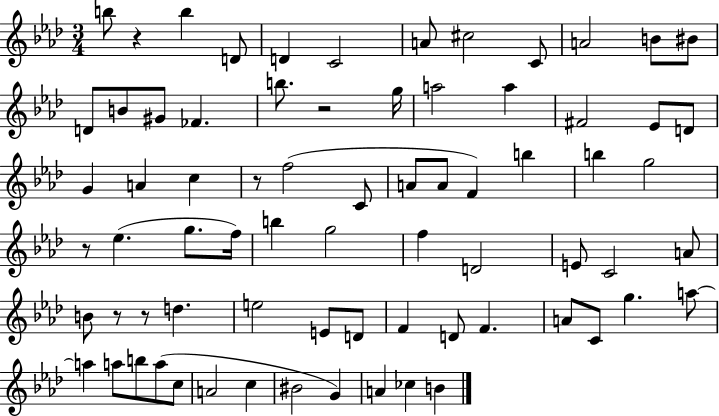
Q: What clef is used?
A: treble